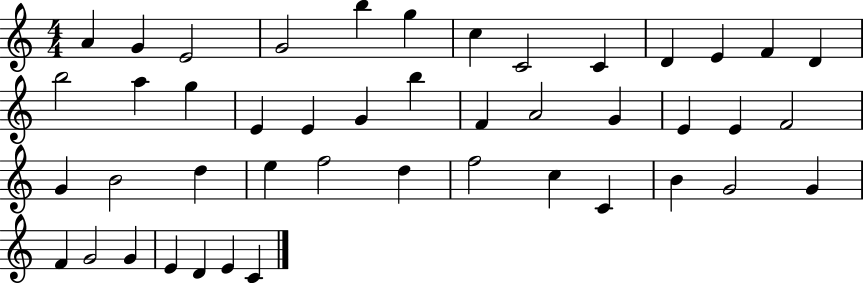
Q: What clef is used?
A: treble